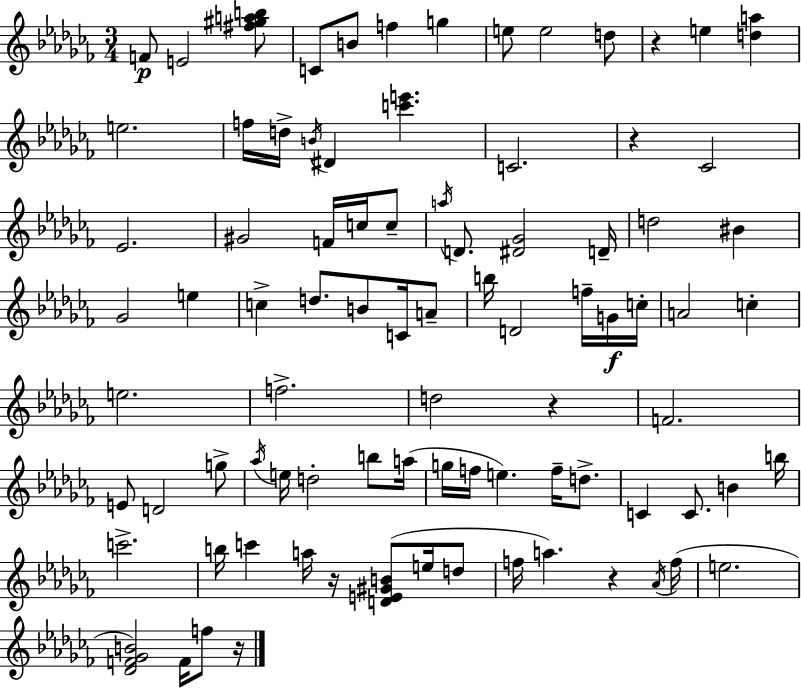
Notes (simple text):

F4/e E4/h [F#5,G#5,A5,B5]/e C4/e B4/e F5/q G5/q E5/e E5/h D5/e R/q E5/q [D5,A5]/q E5/h. F5/s D5/s {B4/s} D#4/q [C6,E6]/q. C4/h. R/q Cb4/h Eb4/h. G#4/h F4/s C5/s C5/e {A5/s} D4/e. [D#4,Gb4]/h D4/s D5/h B#4/q Gb4/h E5/q C5/q D5/e. B4/e C4/s A4/e B5/s D4/h F5/s G4/s C5/s A4/h C5/q E5/h. F5/h. D5/h R/q F4/h. E4/e D4/h G5/e {Ab5/s} E5/s D5/h B5/e A5/s G5/s F5/s E5/q. F5/s D5/e. C4/q C4/e. B4/q B5/s C6/h. B5/s C6/q A5/s R/s [D4,E4,G#4,B4]/e E5/s D5/e F5/s A5/q. R/q {Ab4/s} F5/s E5/h. [Db4,F4,Gb4,B4]/h F4/s F5/e R/s